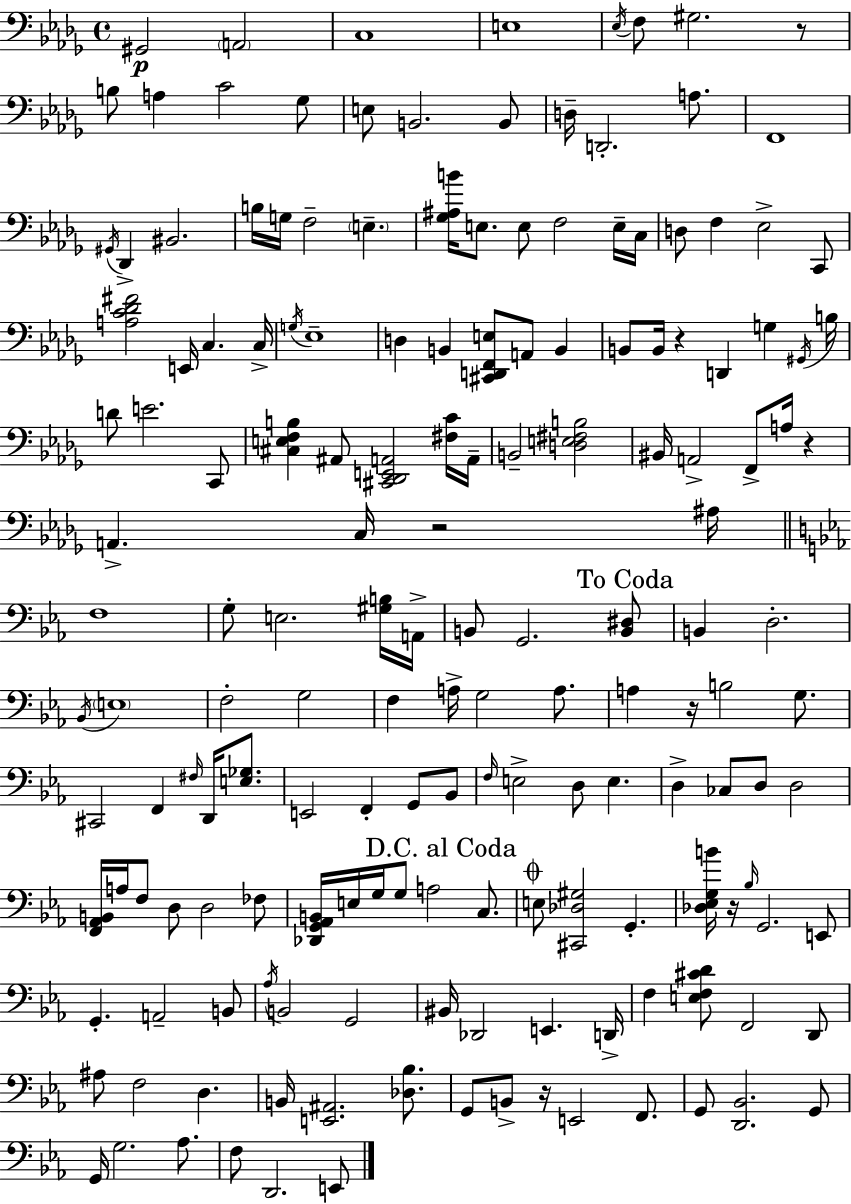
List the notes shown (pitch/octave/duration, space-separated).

G#2/h A2/h C3/w E3/w {Eb3/s} F3/e G#3/h. R/e B3/e A3/q C4/h Gb3/e E3/e B2/h. B2/e D3/s D2/h. A3/e. F2/w {G#2/s} Db2/q B#2/h. B3/s G3/s F3/h E3/q. [Gb3,A#3,B4]/s E3/e. E3/e F3/h E3/s C3/s D3/e F3/q Eb3/h C2/e [A3,C4,Db4,F#4]/h E2/s C3/q. C3/s {G3/s} Eb3/w D3/q B2/q [C#2,D2,F2,E3]/e A2/e B2/q B2/e B2/s R/q D2/q G3/q {G#2/s} B3/s D4/e E4/h. C2/e [C#3,E3,F3,B3]/q A#2/e [C#2,Db2,E2,A2]/h [F#3,C4]/s A2/s B2/h [D3,E3,F#3,B3]/h B#2/s A2/h F2/e A3/s R/q A2/q. C3/s R/h A#3/s F3/w G3/e E3/h. [G#3,B3]/s A2/s B2/e G2/h. [B2,D#3]/e B2/q D3/h. {Bb2/s} E3/w F3/h G3/h F3/q A3/s G3/h A3/e. A3/q R/s B3/h G3/e. C#2/h F2/q {F#3/s} D2/s [E3,Gb3]/e. E2/h F2/q G2/e Bb2/e {F3/s} E3/h D3/e E3/q. D3/q Cb3/e D3/e D3/h [F2,Ab2,B2]/s A3/s F3/e D3/e D3/h Fb3/e [Db2,G2,Ab2,B2]/s E3/s G3/s G3/e A3/h C3/e. E3/e [C#2,Db3,G#3]/h G2/q. [Db3,Eb3,G3,B4]/s R/s {Bb3/s} G2/h. E2/e G2/q. A2/h B2/e {Ab3/s} B2/h G2/h B#2/s Db2/h E2/q. D2/s F3/q [E3,F3,C#4,D4]/e F2/h D2/e A#3/e F3/h D3/q. B2/s [E2,A#2]/h. [Db3,Bb3]/e. G2/e B2/e R/s E2/h F2/e. G2/e [D2,Bb2]/h. G2/e G2/s G3/h. Ab3/e. F3/e D2/h. E2/e